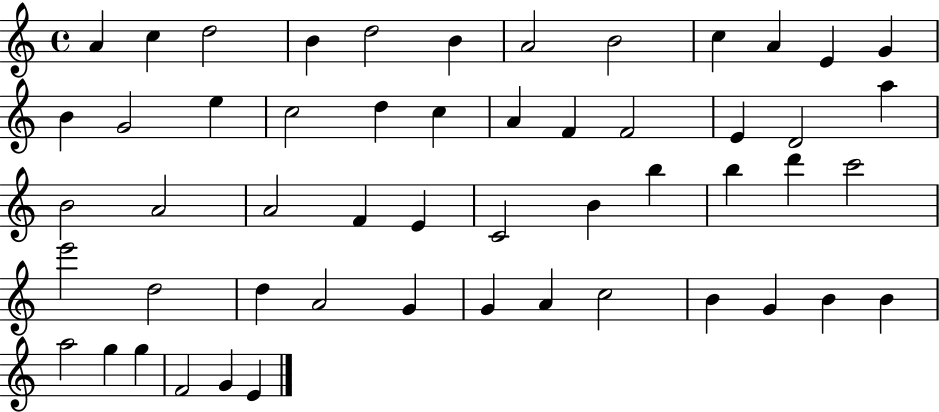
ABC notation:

X:1
T:
M:C
L:1/8
K:C
A2 c2 d4 | B2 d4 B2 | A4 B4 | c2 A2 E2 G2 |
B2 G4 e2 | c4 d2 c2 | A2 F2 F4 | E2 D4 a2 |
B4 A4 | A4 F2 E2 | C4 B2 b2 | b2 d'2 c'4 |
e'4 d4 | d2 A4 G2 | G2 A2 c4 | B2 G2 B2 B2 |
a4 g2 g2 | F4 G2 E2 |]